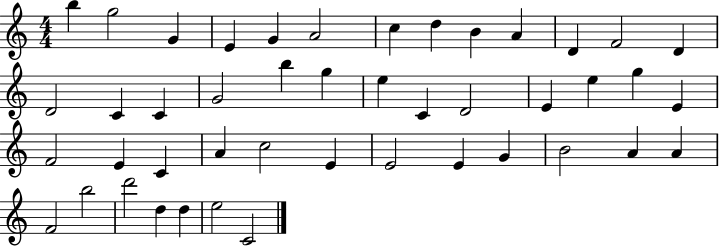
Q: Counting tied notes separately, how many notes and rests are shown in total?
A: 45